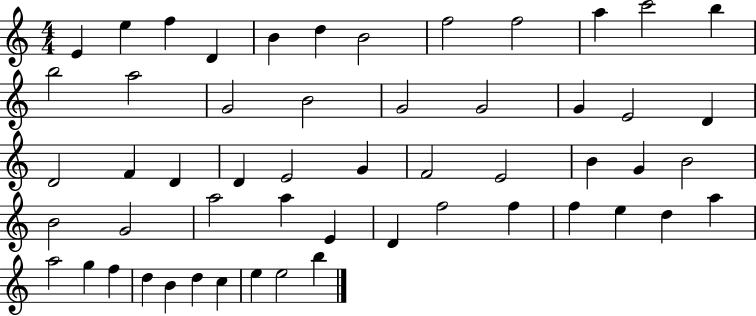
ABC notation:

X:1
T:
M:4/4
L:1/8
K:C
E2 e2 f2 D2 | B2 d2 B4 | f4 f4 | a2 c'4 b2 |
b4 a4 | G4 B4 | G4 G4 | G2 E4 D2 |
D4 F2 D2 | D2 E4 G2 | F4 E4 | B2 G2 B4 |
B4 G4 | a4 a2 E2 | D2 f4 f2 | f2 e2 d2 a2 |
a4 g2 f2 | d2 B2 d2 c2 | e2 e4 b2 |]